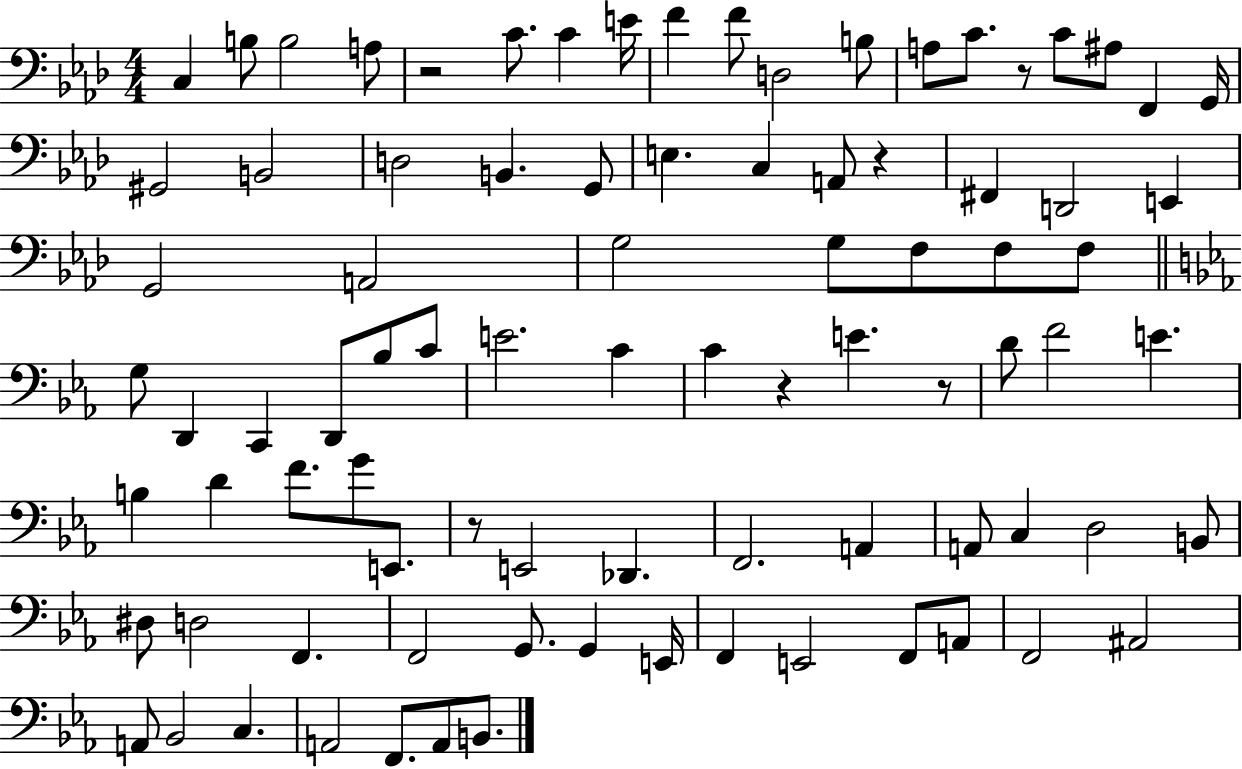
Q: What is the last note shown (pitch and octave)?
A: B2